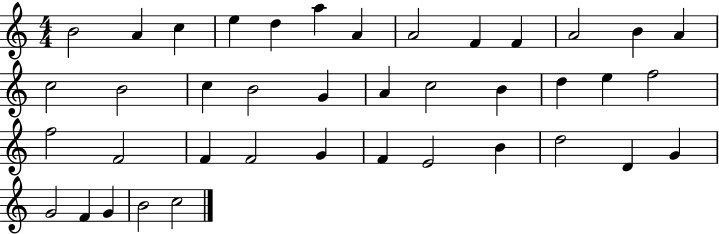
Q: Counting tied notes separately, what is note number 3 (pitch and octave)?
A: C5